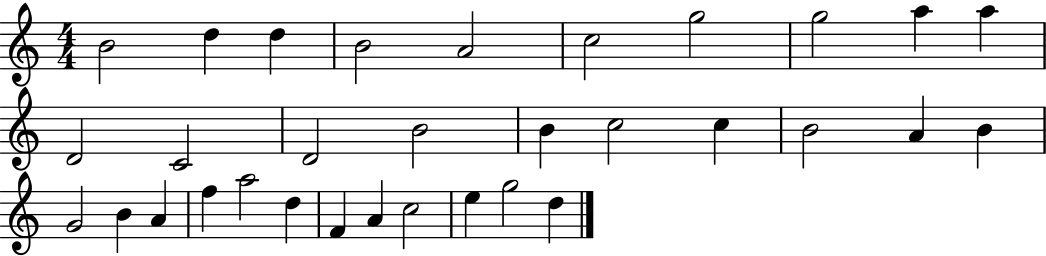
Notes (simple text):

B4/h D5/q D5/q B4/h A4/h C5/h G5/h G5/h A5/q A5/q D4/h C4/h D4/h B4/h B4/q C5/h C5/q B4/h A4/q B4/q G4/h B4/q A4/q F5/q A5/h D5/q F4/q A4/q C5/h E5/q G5/h D5/q